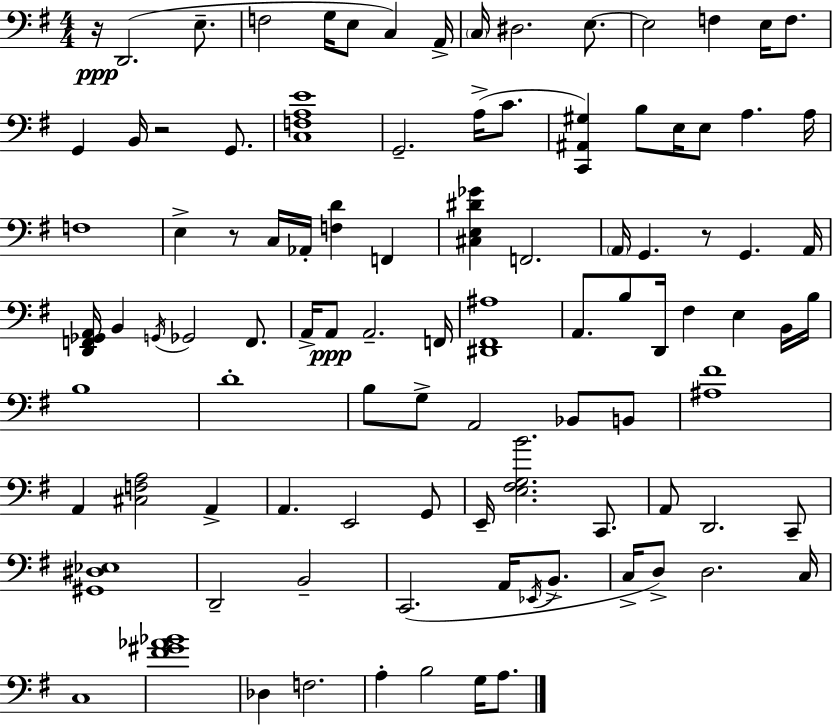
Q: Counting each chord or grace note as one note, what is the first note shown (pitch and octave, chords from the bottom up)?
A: D2